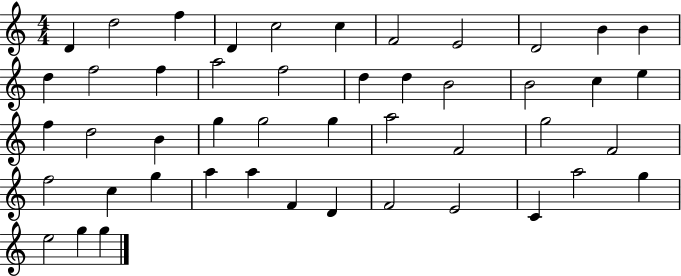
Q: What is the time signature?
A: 4/4